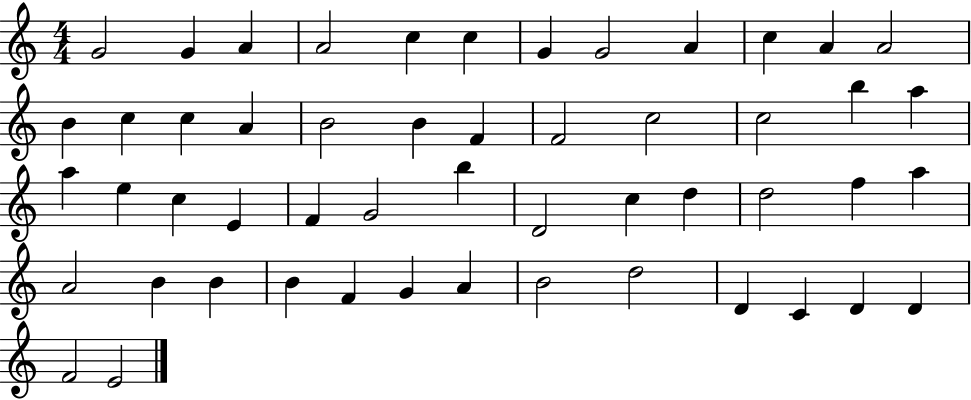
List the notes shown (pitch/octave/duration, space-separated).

G4/h G4/q A4/q A4/h C5/q C5/q G4/q G4/h A4/q C5/q A4/q A4/h B4/q C5/q C5/q A4/q B4/h B4/q F4/q F4/h C5/h C5/h B5/q A5/q A5/q E5/q C5/q E4/q F4/q G4/h B5/q D4/h C5/q D5/q D5/h F5/q A5/q A4/h B4/q B4/q B4/q F4/q G4/q A4/q B4/h D5/h D4/q C4/q D4/q D4/q F4/h E4/h